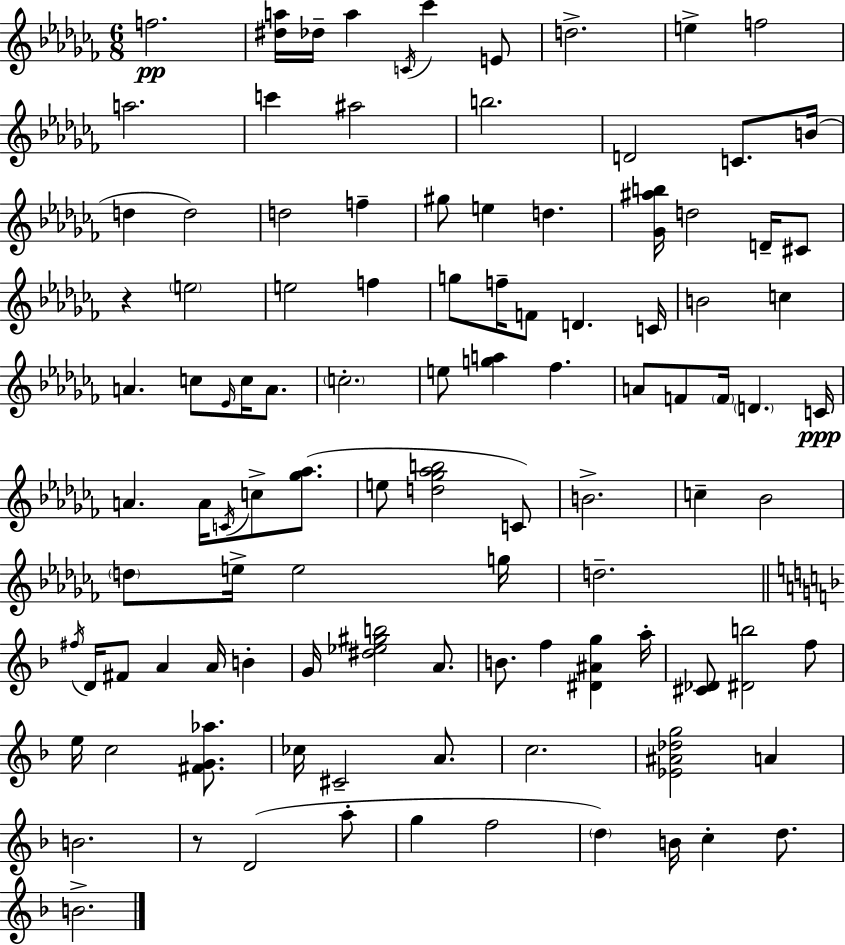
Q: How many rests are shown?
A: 2